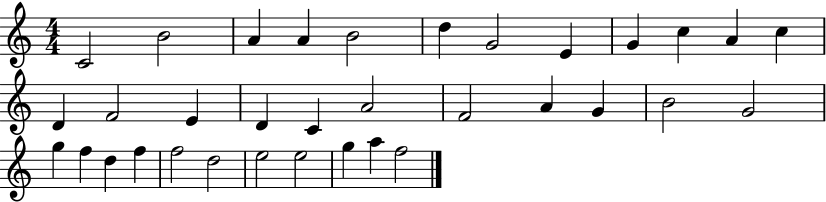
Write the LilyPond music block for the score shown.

{
  \clef treble
  \numericTimeSignature
  \time 4/4
  \key c \major
  c'2 b'2 | a'4 a'4 b'2 | d''4 g'2 e'4 | g'4 c''4 a'4 c''4 | \break d'4 f'2 e'4 | d'4 c'4 a'2 | f'2 a'4 g'4 | b'2 g'2 | \break g''4 f''4 d''4 f''4 | f''2 d''2 | e''2 e''2 | g''4 a''4 f''2 | \break \bar "|."
}